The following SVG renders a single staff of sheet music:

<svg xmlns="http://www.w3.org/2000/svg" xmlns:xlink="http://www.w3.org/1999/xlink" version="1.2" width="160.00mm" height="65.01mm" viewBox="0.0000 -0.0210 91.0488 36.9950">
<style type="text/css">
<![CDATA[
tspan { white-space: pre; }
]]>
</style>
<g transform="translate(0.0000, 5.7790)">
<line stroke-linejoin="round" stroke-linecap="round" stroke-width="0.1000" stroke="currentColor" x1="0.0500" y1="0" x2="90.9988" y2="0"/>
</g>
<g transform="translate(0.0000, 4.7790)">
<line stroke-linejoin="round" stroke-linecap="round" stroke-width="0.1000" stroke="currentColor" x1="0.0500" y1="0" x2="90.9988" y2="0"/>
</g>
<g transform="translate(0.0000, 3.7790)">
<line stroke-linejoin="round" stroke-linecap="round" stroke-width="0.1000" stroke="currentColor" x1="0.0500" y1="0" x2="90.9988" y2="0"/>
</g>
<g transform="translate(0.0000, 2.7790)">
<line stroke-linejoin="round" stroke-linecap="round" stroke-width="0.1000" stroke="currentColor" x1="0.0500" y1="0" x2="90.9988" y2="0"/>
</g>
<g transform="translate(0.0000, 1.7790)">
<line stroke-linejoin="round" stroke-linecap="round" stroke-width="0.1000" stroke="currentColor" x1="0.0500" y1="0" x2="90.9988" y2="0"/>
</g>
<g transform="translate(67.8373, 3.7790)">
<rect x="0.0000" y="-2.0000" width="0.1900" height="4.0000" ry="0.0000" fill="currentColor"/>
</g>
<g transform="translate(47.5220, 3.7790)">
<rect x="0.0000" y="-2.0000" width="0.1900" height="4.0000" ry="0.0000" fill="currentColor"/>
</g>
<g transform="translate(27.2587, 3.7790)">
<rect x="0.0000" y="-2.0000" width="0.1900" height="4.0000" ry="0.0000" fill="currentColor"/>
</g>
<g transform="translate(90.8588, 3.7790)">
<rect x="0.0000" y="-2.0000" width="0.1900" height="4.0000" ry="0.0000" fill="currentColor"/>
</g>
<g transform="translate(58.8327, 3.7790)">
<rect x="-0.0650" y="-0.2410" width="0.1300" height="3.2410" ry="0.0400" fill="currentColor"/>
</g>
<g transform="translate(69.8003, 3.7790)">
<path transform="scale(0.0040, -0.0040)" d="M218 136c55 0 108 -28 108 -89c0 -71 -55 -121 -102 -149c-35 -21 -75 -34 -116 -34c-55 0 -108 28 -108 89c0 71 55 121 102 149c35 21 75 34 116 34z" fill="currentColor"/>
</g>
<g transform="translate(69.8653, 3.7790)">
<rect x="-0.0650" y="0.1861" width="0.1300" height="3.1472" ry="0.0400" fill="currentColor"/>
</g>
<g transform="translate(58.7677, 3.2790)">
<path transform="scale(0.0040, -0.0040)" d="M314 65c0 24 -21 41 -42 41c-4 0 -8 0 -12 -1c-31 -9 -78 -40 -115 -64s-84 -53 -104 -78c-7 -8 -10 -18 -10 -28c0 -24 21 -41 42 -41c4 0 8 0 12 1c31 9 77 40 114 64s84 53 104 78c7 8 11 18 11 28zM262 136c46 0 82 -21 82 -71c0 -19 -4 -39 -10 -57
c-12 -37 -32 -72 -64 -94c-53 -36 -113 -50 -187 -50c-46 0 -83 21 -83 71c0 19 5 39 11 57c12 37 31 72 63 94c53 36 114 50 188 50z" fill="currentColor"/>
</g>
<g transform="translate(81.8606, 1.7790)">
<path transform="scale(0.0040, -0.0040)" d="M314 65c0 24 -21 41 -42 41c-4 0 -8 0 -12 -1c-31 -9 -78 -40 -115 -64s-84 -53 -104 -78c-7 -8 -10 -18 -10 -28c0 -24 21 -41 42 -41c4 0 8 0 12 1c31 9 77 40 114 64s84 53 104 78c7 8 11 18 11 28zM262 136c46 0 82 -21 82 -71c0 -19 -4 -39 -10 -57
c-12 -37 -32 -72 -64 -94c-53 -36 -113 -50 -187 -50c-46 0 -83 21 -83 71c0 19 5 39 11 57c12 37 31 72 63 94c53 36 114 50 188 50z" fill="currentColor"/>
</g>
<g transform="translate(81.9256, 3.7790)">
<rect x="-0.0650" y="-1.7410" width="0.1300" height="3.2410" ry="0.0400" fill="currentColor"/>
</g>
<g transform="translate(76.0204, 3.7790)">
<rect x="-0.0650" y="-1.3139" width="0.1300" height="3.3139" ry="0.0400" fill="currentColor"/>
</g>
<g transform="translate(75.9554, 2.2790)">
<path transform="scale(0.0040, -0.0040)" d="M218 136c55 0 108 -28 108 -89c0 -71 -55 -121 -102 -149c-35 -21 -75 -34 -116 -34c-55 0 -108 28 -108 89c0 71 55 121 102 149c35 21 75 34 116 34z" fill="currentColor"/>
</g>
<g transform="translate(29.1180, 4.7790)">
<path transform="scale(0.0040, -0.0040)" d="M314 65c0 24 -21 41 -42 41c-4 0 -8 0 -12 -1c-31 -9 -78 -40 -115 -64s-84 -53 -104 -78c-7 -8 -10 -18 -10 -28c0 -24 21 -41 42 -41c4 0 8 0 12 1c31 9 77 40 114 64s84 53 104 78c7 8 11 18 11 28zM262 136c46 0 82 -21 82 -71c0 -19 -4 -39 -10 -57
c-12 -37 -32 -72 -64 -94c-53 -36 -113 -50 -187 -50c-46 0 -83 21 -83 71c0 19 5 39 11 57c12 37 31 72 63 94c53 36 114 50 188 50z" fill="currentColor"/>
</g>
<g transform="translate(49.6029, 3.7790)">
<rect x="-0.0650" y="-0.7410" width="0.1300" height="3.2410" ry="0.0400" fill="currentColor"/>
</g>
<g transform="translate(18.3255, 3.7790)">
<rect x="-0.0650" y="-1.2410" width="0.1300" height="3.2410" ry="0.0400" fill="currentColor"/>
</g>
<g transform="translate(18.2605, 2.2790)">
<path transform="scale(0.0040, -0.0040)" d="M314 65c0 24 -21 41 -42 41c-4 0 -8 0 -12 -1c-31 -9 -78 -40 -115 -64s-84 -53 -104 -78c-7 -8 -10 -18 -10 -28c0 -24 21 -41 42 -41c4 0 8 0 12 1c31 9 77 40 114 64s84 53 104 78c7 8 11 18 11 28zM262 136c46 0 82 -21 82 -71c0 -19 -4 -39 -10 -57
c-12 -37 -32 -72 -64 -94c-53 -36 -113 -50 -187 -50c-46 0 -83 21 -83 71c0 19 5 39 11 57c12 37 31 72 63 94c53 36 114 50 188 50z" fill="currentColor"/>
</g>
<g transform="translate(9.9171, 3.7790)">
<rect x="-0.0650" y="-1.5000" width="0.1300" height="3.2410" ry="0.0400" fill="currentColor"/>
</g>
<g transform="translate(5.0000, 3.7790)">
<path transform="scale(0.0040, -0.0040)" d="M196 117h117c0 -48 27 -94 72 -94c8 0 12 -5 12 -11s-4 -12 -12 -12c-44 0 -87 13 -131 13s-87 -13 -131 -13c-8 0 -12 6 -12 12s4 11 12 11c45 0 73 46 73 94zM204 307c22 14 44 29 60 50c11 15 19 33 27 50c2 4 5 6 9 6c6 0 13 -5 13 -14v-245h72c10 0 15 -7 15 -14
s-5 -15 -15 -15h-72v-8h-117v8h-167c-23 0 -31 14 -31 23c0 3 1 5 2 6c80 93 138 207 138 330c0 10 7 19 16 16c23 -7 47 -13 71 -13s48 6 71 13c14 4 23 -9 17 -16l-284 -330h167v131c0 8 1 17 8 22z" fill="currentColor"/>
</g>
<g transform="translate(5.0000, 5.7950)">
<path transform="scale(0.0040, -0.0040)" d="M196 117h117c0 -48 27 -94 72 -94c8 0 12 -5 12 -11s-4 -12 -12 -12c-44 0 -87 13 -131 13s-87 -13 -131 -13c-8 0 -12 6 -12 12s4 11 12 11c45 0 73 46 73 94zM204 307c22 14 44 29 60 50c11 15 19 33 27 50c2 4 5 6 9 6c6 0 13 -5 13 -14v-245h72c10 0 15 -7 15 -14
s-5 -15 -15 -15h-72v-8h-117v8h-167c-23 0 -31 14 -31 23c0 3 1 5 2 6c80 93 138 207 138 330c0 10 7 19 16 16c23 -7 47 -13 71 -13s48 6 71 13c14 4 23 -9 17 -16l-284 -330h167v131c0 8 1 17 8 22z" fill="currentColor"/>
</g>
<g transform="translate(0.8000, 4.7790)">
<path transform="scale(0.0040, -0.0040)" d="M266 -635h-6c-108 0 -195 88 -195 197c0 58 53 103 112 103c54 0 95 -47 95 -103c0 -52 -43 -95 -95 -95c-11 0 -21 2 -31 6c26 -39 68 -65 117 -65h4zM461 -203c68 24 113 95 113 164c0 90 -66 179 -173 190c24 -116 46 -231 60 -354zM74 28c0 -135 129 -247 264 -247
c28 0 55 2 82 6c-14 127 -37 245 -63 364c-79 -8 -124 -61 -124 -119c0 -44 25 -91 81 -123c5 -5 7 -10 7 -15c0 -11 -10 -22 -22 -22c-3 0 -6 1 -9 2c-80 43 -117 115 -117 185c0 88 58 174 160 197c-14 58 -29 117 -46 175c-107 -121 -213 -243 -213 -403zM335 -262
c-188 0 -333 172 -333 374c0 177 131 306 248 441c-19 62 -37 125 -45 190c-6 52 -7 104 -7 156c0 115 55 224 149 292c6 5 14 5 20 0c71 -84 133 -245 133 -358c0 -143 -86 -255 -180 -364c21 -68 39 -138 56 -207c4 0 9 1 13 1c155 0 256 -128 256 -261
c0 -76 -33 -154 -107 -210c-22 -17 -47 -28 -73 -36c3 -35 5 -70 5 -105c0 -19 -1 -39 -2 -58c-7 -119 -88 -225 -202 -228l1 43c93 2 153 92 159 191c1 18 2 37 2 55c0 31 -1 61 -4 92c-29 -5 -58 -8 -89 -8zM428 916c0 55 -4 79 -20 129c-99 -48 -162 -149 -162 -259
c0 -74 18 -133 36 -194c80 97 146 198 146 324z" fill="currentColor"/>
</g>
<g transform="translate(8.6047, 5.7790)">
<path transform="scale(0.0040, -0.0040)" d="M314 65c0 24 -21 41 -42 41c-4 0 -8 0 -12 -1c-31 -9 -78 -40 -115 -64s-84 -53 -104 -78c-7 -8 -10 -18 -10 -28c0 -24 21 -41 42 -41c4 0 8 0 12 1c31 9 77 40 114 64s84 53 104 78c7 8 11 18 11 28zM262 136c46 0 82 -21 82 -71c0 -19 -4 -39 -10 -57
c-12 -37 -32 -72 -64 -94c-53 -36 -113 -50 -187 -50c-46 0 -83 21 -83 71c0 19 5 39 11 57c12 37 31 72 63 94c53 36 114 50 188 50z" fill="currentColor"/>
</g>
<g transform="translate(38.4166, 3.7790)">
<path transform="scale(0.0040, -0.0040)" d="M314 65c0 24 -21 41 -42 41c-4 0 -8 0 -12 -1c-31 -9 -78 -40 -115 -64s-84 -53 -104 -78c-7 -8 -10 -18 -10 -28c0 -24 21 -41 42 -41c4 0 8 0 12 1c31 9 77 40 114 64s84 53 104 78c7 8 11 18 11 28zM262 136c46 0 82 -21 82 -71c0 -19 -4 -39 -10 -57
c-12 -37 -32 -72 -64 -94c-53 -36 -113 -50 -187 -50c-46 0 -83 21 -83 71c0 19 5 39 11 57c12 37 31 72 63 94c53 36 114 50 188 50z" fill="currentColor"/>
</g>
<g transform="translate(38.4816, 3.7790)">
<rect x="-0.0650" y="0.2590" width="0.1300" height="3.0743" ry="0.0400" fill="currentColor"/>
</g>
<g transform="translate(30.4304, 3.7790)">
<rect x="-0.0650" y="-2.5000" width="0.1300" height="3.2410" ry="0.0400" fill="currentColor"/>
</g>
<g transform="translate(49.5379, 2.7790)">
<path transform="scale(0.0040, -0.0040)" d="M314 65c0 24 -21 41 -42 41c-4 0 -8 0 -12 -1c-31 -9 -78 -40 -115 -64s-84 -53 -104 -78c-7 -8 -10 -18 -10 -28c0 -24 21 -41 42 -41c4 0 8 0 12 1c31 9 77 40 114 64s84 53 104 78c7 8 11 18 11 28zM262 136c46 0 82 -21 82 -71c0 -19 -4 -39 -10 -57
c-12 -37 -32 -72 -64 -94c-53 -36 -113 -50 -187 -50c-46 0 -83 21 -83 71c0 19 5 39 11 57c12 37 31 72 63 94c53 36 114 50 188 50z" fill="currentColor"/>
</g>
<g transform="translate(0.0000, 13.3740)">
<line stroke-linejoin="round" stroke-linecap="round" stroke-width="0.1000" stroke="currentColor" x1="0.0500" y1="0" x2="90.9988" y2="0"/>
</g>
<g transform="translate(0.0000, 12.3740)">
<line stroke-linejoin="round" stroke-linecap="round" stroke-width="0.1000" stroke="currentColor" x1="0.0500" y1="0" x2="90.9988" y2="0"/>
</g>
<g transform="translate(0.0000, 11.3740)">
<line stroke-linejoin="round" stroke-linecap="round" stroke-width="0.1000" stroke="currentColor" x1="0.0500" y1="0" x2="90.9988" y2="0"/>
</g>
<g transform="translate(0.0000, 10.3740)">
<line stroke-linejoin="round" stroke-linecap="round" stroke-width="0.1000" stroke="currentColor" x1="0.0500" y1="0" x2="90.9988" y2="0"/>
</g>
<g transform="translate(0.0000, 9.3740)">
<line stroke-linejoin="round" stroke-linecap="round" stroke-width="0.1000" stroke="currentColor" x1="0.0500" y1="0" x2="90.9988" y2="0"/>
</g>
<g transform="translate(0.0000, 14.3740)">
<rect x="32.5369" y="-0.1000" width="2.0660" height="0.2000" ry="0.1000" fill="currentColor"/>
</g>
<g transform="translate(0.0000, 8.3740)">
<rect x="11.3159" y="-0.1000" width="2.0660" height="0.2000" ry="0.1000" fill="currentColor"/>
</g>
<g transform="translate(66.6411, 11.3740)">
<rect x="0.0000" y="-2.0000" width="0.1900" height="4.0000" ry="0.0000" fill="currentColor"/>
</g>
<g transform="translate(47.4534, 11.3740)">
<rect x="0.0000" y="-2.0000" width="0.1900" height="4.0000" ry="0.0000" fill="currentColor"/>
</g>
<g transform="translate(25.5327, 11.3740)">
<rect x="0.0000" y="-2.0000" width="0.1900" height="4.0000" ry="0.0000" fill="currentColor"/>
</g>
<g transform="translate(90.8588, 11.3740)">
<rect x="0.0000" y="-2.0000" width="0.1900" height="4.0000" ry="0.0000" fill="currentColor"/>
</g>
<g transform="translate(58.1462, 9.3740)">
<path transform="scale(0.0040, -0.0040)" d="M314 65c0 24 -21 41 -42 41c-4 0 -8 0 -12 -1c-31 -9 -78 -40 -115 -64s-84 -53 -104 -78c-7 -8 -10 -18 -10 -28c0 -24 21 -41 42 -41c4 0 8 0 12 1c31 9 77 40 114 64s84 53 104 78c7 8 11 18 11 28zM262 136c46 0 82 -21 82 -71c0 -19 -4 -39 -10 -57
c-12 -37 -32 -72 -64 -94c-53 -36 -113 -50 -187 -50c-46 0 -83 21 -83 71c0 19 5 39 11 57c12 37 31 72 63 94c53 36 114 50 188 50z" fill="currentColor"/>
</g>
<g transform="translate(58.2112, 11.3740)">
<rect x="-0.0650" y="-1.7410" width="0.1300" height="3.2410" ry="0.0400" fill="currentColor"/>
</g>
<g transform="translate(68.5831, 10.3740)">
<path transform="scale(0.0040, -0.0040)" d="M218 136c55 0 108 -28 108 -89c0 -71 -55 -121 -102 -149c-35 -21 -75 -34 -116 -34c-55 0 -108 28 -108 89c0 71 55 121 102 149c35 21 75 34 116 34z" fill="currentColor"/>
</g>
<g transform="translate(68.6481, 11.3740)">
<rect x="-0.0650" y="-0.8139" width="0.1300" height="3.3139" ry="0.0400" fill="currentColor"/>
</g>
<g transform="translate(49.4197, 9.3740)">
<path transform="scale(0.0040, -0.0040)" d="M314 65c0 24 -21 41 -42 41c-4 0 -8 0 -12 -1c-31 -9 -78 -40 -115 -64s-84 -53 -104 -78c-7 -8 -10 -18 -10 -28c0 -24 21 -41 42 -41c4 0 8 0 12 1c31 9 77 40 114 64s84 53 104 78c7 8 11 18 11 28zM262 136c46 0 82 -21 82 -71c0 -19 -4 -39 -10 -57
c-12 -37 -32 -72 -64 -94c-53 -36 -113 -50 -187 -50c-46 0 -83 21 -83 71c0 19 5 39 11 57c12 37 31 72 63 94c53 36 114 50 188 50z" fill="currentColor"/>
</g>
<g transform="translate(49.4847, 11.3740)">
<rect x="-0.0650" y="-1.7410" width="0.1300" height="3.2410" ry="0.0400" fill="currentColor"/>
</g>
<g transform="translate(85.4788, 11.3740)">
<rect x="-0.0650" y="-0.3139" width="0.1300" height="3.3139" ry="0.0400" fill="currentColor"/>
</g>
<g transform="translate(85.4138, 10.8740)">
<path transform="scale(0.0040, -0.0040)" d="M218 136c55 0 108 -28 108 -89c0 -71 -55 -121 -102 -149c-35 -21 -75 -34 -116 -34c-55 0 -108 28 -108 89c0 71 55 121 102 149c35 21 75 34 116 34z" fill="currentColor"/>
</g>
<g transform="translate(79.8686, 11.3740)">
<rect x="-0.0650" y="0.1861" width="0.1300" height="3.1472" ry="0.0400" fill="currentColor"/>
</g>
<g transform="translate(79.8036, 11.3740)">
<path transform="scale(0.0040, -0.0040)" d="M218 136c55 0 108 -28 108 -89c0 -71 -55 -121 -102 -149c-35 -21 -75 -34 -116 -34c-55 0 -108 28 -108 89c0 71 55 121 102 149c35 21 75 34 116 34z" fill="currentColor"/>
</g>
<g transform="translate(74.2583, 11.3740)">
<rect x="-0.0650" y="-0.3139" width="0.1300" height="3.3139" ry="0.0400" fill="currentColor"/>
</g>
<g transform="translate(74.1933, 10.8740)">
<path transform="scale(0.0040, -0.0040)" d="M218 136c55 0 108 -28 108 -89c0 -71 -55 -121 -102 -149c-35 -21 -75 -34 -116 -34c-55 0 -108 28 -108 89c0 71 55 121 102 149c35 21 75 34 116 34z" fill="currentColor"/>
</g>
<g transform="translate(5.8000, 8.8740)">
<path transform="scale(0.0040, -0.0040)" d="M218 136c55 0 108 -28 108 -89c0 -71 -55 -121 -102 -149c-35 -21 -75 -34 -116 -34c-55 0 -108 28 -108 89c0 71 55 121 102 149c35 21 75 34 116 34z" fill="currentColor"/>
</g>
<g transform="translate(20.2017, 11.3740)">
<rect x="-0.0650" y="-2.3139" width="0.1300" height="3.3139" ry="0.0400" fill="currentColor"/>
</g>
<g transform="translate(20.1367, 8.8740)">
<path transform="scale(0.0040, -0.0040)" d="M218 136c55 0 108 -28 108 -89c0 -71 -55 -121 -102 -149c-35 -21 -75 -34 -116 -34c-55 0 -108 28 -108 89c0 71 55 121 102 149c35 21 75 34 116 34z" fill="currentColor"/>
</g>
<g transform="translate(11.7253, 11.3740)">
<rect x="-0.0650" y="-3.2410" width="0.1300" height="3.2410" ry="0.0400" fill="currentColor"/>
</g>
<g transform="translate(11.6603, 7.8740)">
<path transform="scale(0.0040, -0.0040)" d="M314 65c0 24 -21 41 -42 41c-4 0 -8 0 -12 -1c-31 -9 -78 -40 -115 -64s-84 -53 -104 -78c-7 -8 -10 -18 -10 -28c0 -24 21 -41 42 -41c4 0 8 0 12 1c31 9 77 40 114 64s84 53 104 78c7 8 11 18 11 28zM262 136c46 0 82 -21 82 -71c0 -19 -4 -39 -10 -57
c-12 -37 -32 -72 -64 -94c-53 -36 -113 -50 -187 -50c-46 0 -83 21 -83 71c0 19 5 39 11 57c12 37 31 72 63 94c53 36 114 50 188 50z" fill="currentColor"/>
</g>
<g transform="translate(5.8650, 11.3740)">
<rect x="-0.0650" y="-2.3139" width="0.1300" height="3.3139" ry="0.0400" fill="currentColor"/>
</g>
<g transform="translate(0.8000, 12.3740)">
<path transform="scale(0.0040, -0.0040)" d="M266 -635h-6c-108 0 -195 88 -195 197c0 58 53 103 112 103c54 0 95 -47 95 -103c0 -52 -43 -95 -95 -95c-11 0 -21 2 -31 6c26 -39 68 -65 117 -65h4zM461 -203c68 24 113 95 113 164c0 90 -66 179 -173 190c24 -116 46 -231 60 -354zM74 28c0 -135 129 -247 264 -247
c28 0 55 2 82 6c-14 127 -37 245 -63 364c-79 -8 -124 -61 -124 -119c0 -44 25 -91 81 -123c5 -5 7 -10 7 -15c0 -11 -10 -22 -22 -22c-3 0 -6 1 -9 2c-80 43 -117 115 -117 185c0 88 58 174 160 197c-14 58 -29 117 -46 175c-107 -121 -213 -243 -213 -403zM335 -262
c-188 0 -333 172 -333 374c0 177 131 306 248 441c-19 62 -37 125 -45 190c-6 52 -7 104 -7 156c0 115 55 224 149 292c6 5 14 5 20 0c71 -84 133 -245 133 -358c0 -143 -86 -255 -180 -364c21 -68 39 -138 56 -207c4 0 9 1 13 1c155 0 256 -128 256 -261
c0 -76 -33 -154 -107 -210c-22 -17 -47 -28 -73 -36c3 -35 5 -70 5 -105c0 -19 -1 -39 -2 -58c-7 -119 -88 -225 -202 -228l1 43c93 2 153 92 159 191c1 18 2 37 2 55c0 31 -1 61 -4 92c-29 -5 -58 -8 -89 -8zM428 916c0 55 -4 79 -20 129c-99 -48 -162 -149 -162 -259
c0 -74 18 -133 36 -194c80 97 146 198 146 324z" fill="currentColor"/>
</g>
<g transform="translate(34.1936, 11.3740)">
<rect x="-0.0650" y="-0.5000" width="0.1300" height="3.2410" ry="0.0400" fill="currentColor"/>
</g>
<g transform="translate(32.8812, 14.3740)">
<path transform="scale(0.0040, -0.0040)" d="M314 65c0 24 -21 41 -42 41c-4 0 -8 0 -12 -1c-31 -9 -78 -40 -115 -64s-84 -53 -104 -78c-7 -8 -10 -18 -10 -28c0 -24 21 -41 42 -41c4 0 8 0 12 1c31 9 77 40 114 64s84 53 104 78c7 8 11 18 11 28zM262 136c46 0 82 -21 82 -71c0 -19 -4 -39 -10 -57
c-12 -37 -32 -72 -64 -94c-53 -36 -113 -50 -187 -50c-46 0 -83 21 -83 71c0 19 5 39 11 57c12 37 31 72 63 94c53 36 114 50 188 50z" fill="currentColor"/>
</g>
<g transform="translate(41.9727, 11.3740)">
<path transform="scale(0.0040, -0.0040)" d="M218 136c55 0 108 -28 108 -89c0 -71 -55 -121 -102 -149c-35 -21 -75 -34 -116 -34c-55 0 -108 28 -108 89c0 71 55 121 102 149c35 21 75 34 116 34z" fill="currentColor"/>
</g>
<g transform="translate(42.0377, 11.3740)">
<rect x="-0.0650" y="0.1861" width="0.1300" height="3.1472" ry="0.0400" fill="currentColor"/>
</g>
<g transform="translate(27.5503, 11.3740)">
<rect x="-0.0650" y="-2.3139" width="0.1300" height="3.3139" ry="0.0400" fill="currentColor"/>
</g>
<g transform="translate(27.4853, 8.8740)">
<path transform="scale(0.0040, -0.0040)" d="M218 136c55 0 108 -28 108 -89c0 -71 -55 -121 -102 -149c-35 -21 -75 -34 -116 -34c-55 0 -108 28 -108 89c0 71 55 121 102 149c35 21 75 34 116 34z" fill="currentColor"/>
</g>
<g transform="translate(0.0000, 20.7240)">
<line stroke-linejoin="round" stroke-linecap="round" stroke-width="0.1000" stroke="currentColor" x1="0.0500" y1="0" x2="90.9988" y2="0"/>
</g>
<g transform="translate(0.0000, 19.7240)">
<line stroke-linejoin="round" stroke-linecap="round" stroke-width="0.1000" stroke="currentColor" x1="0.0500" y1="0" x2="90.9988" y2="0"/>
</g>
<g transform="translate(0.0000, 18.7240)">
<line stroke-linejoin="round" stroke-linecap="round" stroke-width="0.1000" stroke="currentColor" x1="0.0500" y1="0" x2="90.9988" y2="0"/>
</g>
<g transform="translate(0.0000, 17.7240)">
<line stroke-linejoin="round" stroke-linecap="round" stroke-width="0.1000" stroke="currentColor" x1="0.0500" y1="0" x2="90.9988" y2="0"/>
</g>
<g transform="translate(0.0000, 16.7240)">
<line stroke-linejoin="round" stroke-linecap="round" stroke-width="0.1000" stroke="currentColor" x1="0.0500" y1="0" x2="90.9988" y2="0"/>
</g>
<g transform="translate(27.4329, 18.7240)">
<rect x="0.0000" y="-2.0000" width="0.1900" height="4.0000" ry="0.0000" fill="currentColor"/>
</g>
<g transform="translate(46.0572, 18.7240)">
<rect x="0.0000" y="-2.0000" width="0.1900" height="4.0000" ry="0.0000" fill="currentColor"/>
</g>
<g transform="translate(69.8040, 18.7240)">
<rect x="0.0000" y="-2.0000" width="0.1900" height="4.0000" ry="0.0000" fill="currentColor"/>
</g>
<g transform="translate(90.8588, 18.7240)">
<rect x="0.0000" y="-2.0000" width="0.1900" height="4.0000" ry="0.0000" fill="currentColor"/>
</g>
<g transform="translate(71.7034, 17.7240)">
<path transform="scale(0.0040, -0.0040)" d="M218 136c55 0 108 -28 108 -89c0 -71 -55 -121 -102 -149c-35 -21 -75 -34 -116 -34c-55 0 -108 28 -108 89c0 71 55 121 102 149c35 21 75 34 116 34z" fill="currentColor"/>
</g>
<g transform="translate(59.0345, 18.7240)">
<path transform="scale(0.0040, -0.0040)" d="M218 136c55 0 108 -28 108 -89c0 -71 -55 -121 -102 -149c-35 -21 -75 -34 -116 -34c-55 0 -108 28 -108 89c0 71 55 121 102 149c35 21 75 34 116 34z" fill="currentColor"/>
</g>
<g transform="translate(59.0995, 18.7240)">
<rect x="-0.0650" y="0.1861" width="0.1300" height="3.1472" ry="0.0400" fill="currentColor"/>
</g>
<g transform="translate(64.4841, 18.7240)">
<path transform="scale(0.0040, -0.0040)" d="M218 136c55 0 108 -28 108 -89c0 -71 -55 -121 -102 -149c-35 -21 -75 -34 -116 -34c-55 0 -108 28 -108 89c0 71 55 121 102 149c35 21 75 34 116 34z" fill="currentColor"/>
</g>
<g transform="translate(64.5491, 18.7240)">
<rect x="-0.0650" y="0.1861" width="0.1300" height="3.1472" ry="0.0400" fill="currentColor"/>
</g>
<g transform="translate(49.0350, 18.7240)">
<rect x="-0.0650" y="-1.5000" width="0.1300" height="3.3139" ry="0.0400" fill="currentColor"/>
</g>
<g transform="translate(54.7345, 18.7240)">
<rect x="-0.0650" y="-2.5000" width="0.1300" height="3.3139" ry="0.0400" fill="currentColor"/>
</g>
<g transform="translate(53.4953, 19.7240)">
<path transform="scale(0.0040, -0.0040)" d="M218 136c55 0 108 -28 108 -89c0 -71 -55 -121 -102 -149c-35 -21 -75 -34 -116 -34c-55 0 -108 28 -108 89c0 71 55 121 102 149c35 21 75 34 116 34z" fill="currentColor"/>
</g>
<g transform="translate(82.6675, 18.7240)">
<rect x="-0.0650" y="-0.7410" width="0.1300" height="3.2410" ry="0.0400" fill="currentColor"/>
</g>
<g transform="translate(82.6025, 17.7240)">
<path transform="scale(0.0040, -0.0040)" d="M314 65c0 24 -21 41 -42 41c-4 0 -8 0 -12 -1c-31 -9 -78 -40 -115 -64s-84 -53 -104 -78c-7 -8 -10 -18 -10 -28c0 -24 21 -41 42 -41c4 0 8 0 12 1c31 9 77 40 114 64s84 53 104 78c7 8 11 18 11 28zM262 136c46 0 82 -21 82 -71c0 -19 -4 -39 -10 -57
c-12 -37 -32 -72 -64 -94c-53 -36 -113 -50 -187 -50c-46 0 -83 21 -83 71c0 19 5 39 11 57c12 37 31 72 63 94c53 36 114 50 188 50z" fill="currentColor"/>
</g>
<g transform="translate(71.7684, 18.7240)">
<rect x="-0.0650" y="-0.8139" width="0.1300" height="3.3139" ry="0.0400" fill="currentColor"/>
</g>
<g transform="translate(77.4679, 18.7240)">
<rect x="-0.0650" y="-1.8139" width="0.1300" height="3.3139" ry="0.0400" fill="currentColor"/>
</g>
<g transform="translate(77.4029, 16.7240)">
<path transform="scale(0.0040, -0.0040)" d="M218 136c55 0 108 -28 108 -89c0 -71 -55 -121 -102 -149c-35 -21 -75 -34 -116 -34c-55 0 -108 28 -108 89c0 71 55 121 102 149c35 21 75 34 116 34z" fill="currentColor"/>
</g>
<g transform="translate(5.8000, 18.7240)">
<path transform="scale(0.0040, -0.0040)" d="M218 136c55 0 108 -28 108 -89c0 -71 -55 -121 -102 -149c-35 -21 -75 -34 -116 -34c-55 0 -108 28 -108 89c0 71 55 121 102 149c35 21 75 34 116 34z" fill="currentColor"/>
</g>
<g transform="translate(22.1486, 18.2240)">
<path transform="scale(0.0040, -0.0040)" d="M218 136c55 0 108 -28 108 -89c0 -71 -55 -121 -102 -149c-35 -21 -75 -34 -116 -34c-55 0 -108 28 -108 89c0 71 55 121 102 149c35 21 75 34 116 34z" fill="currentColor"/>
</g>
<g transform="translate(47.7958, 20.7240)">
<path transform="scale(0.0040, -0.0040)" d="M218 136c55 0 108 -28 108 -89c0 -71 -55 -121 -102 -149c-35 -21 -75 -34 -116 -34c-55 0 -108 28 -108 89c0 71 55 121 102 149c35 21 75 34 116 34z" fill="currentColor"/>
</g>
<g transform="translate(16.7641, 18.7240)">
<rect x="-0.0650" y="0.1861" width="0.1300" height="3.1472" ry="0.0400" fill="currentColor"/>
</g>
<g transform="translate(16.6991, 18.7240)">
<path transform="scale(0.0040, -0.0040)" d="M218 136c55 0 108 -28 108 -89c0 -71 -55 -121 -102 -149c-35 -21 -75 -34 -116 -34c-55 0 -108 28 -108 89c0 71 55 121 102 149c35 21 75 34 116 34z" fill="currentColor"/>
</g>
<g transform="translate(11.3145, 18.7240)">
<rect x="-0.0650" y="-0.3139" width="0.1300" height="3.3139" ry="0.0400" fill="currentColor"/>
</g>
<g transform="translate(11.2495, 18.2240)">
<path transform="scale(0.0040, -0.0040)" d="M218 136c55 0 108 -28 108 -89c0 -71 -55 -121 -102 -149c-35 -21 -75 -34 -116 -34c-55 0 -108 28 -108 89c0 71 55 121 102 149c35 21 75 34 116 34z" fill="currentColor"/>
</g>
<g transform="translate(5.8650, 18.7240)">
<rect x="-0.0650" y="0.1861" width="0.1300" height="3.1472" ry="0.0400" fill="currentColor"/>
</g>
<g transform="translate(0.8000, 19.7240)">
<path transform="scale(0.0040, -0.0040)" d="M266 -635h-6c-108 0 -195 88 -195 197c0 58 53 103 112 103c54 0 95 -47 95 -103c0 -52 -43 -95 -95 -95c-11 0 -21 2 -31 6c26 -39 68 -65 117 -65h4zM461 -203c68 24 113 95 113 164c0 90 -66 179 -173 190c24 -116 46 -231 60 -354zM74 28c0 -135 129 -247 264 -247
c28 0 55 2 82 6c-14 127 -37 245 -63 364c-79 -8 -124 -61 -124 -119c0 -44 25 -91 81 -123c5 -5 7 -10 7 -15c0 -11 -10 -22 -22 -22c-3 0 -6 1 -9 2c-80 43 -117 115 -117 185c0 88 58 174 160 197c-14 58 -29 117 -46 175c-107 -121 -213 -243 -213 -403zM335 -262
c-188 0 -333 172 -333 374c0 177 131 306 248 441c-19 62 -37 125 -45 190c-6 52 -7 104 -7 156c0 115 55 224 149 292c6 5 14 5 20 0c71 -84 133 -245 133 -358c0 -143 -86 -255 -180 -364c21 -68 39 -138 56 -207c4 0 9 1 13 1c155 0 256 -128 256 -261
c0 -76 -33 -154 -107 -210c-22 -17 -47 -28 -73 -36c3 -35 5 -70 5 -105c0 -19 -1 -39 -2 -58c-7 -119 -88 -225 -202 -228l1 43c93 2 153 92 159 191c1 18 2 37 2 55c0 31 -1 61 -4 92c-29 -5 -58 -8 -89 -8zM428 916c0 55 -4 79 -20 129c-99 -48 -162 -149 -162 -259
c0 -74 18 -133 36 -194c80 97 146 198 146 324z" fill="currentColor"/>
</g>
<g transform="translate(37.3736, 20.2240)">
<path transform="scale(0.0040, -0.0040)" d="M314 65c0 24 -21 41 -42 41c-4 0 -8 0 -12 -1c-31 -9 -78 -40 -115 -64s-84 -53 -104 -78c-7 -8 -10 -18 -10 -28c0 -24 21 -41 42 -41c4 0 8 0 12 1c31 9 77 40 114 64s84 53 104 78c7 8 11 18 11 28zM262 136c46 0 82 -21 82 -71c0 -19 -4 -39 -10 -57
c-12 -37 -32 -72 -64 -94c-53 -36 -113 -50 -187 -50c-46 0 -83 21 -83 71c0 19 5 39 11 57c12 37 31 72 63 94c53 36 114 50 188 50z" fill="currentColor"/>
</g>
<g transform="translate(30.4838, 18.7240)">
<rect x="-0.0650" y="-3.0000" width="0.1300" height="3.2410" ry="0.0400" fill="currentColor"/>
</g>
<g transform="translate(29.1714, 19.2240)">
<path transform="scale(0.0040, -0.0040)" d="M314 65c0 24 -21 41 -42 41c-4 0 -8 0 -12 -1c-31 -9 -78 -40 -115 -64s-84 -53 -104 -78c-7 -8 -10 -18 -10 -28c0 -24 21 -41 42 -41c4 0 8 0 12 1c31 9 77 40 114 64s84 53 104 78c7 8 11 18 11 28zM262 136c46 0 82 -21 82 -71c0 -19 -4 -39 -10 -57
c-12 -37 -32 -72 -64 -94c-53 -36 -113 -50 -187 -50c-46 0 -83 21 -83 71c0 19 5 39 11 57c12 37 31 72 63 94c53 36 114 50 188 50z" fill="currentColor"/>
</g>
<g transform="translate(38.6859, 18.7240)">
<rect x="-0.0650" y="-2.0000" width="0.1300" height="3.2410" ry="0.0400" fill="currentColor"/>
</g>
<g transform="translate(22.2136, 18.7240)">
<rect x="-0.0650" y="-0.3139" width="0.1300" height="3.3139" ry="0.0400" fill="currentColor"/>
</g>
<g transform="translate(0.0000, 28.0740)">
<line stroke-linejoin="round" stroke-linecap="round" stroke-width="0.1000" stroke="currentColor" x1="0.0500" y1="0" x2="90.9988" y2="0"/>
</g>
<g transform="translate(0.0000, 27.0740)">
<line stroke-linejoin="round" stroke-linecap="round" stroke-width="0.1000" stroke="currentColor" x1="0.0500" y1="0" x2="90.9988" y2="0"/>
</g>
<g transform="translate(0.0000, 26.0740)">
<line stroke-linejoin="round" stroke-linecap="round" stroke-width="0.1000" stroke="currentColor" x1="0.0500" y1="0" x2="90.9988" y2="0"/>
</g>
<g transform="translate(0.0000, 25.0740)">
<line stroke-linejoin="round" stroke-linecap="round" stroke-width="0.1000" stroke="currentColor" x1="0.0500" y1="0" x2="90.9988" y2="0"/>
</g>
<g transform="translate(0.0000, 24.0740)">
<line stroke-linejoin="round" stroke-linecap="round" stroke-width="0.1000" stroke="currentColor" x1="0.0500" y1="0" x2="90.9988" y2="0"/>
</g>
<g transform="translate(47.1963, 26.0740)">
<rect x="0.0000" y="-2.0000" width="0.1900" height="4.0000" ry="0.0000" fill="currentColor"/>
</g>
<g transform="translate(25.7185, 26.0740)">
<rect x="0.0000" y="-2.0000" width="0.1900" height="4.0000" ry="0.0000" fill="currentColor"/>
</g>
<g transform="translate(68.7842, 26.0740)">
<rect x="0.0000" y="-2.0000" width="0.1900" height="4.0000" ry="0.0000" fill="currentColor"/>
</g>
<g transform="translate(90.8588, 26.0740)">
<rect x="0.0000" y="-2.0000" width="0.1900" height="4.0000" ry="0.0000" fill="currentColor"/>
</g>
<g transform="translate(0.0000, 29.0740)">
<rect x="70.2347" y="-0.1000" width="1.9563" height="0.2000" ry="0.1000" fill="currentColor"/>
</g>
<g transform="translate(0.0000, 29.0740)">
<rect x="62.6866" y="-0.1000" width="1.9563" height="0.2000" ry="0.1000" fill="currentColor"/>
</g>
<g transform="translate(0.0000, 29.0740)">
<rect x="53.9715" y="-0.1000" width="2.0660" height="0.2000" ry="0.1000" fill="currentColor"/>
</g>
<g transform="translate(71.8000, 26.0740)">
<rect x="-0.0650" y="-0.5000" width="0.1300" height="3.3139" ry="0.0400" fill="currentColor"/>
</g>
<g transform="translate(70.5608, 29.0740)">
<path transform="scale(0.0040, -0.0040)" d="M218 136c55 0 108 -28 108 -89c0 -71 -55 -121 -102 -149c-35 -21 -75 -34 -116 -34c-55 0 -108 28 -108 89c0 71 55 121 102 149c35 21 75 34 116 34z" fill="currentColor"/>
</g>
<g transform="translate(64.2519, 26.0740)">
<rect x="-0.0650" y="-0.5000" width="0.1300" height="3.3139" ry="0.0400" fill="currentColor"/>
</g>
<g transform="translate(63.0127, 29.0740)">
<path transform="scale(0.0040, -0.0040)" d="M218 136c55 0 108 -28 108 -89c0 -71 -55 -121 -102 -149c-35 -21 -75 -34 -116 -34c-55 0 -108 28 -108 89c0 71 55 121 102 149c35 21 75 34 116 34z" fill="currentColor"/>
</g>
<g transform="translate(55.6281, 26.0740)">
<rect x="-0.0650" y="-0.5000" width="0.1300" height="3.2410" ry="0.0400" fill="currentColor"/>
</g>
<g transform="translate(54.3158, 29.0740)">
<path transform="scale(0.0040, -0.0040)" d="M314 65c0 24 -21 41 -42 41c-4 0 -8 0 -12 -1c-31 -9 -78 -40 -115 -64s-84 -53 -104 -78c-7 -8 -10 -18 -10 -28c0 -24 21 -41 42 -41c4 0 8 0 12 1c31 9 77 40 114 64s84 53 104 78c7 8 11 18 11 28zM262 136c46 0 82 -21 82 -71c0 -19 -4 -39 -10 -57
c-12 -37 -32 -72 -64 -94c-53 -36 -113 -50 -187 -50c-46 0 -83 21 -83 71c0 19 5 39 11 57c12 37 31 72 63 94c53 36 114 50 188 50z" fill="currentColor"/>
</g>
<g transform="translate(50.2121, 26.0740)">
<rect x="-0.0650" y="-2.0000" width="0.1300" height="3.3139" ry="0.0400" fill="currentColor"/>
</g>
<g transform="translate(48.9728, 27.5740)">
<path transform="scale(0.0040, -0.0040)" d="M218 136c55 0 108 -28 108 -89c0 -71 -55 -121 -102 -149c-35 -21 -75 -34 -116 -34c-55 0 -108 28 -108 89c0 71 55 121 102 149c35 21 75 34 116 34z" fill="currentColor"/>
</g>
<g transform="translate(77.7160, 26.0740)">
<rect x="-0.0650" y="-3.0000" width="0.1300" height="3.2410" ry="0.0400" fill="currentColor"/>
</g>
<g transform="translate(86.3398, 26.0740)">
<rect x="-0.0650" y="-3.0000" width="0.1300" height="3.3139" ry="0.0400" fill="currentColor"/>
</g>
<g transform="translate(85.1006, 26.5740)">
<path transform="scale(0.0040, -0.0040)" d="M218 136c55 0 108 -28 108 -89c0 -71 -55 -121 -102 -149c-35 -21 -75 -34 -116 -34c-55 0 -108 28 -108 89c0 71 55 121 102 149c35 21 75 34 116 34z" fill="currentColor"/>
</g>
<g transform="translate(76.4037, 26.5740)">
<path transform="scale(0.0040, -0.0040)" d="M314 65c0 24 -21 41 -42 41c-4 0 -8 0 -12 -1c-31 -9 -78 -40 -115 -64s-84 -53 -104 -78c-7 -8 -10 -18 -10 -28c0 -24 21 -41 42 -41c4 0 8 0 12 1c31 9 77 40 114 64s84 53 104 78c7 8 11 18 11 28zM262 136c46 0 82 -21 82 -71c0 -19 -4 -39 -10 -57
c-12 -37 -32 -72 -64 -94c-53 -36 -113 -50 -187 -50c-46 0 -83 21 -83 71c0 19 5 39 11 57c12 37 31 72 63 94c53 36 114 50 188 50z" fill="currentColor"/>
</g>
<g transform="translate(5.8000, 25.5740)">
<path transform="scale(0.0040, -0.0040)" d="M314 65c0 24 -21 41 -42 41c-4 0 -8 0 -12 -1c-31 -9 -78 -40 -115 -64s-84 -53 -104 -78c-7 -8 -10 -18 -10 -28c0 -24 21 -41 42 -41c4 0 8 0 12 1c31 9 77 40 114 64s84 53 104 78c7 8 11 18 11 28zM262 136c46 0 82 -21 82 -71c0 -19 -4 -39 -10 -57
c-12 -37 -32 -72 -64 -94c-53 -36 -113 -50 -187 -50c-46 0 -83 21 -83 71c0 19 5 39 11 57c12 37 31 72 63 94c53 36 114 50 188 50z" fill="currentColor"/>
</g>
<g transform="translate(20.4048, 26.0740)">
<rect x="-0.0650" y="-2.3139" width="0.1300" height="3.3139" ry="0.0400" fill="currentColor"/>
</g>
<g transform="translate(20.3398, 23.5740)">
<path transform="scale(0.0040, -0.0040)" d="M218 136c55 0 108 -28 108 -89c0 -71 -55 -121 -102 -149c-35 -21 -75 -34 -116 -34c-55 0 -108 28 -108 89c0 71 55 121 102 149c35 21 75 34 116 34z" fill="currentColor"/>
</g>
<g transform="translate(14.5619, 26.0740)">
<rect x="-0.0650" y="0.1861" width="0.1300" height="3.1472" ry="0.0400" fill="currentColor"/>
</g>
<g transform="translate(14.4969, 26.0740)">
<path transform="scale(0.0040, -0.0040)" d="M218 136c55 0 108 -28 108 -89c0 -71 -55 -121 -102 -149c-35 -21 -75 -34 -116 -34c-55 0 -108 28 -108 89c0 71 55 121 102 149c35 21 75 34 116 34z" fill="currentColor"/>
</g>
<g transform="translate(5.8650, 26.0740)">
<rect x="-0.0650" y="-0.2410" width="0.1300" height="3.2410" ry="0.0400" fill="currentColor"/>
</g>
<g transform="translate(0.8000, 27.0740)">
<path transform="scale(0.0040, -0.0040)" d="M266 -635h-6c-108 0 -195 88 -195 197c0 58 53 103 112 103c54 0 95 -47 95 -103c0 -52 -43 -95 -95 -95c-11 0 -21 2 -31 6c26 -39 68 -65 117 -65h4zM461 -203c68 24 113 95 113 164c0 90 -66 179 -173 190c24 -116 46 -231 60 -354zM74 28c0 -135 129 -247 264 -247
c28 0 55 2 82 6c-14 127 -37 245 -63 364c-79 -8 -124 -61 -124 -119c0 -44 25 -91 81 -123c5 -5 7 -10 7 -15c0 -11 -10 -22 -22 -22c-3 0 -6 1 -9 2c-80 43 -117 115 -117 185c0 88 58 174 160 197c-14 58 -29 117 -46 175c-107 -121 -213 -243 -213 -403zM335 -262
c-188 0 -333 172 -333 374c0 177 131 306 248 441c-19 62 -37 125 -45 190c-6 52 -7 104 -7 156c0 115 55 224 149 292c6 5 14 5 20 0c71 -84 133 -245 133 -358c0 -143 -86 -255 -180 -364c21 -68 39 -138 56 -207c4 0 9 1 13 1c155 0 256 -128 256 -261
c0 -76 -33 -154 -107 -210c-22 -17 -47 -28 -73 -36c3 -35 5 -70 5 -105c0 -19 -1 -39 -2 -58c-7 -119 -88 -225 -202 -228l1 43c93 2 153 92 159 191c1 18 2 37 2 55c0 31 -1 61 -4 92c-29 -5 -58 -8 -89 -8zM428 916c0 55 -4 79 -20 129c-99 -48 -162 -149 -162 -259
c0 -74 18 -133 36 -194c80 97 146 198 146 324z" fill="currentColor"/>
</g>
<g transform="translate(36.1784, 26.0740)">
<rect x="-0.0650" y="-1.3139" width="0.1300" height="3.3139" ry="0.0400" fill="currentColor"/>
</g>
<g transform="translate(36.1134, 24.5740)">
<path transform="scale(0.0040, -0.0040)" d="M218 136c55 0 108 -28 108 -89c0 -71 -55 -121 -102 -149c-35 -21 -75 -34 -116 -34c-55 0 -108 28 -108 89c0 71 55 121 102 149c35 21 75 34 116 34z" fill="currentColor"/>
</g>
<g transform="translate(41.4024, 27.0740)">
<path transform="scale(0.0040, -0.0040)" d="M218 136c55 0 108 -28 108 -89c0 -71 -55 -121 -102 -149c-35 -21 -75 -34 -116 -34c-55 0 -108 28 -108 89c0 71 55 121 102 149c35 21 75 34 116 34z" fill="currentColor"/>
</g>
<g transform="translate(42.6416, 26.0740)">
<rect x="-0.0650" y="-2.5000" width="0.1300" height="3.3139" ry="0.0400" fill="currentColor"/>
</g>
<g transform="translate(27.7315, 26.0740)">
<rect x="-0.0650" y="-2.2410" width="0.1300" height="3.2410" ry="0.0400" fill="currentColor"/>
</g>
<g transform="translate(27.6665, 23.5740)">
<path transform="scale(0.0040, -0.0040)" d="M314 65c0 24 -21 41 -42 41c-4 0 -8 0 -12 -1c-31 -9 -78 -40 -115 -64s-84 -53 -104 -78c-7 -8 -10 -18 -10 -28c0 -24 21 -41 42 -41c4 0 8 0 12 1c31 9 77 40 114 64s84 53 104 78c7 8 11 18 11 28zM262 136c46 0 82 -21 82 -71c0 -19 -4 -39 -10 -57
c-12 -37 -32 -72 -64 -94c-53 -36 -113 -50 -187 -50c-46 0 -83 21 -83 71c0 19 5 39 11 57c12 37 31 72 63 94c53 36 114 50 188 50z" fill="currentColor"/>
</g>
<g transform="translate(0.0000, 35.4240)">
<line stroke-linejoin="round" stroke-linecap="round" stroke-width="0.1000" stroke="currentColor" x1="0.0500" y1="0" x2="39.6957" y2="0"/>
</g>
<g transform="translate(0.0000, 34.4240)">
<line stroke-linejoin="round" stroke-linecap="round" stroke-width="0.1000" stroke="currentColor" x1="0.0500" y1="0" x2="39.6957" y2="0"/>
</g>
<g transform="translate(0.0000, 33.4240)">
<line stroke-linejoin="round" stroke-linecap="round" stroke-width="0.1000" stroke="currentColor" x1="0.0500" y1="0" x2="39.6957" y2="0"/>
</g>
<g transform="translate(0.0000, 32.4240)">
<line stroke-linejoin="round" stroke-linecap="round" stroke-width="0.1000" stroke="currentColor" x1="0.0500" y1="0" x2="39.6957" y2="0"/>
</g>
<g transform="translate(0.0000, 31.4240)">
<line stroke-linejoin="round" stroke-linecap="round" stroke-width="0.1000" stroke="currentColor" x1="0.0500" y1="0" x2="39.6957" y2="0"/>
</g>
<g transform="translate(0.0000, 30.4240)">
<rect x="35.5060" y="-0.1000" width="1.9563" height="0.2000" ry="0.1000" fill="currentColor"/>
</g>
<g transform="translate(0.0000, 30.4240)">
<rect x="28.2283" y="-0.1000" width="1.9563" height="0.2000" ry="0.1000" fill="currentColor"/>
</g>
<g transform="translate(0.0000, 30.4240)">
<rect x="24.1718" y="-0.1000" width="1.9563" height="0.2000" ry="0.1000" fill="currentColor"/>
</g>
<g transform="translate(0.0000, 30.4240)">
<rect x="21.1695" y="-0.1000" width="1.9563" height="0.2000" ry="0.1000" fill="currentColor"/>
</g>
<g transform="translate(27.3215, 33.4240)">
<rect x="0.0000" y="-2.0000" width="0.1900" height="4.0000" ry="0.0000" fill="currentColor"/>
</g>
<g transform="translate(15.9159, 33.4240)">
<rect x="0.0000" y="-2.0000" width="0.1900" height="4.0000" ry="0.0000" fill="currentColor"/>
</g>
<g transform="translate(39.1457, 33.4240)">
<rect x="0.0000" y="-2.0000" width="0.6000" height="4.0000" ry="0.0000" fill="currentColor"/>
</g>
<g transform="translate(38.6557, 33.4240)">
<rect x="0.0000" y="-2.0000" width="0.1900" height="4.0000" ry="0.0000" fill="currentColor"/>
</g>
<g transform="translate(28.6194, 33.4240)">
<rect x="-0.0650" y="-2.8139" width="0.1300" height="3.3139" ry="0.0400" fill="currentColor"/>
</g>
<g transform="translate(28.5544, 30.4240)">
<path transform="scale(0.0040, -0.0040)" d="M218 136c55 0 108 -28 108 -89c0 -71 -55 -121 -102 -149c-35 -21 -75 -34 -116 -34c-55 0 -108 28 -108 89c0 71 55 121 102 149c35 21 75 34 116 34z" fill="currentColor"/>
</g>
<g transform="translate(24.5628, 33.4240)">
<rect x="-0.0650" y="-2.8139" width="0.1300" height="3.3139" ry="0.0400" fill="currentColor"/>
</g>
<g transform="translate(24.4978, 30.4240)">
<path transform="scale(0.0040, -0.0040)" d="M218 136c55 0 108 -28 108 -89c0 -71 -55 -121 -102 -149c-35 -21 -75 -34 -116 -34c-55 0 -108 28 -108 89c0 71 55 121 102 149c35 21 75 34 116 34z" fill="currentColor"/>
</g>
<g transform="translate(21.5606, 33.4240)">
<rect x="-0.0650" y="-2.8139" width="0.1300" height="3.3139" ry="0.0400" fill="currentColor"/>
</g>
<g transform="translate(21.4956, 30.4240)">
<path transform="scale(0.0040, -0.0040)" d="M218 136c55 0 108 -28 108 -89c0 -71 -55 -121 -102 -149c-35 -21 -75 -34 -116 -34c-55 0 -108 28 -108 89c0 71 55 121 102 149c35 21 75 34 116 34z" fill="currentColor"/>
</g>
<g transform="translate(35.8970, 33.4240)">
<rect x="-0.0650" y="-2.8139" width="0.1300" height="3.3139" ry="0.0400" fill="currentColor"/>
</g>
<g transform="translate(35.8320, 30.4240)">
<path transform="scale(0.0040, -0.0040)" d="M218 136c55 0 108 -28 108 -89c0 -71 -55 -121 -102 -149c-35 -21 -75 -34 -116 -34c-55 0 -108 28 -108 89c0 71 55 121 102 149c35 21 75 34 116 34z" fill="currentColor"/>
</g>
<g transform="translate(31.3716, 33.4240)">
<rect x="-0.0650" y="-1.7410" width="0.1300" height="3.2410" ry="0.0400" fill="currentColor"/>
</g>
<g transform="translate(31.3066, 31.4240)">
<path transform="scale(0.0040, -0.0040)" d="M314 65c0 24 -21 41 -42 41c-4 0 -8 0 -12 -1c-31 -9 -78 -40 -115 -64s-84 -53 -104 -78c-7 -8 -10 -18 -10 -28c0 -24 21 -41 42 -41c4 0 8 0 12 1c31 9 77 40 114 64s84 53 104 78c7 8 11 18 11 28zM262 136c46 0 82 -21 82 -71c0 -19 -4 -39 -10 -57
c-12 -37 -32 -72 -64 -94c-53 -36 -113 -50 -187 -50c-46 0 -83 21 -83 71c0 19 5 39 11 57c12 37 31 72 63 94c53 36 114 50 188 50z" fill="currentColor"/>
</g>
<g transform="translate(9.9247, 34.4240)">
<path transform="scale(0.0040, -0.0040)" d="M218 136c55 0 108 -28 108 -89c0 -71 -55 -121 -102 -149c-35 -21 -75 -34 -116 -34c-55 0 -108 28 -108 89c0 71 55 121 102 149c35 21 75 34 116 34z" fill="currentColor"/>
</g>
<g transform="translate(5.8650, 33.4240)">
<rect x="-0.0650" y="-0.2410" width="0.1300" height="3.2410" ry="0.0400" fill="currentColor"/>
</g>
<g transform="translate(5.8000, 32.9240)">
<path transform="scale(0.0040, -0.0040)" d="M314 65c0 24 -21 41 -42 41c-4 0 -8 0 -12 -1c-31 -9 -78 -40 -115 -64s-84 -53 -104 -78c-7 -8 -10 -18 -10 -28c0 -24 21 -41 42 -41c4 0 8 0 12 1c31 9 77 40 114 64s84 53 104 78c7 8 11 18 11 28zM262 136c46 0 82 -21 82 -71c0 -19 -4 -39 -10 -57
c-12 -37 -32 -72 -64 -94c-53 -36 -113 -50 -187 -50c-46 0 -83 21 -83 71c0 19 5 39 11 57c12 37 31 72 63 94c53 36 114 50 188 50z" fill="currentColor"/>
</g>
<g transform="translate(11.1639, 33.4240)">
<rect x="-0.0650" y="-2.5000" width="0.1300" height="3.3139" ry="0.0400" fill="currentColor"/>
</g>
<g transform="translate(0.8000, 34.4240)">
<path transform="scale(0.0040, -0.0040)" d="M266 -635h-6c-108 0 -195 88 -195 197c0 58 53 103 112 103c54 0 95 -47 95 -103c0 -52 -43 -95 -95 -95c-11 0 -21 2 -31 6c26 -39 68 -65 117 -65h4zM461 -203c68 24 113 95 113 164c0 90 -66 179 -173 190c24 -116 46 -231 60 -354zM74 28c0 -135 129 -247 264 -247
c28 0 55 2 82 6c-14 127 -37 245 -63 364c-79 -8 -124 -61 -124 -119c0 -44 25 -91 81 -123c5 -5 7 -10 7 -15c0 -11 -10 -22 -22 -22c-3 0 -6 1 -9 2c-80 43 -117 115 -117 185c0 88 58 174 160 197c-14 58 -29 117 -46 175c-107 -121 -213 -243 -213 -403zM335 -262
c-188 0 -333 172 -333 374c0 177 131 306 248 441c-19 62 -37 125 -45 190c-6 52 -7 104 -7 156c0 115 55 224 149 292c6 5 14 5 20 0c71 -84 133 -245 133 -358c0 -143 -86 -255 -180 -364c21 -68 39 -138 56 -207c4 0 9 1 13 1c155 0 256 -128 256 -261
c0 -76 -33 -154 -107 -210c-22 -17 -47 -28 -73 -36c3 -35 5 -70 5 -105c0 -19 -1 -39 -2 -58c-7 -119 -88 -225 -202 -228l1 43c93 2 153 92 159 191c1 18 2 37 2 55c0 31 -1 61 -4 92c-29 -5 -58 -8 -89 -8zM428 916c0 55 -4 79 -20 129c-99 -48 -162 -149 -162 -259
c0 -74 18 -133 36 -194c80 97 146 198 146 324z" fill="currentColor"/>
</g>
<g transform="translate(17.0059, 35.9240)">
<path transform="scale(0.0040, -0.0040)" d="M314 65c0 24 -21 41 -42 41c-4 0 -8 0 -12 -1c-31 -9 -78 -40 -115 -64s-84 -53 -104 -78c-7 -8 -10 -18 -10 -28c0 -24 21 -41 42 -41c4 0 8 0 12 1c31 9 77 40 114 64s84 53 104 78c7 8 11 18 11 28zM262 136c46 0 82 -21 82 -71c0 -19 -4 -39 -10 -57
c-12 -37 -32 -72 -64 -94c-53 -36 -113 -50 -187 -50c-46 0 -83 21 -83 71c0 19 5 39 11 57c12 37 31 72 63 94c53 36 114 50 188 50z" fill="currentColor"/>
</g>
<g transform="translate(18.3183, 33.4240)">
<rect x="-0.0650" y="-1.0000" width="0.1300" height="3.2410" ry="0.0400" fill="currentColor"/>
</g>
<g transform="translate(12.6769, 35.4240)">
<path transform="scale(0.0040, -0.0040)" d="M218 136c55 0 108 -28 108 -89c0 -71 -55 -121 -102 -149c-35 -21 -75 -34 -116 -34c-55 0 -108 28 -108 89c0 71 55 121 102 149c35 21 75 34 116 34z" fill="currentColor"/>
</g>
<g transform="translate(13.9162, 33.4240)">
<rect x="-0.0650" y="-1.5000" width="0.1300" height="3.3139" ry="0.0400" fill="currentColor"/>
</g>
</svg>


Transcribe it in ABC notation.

X:1
T:
M:4/4
L:1/8
K:C
E4 e4 | G4 B4 | d4 c4 | B2 e2 f4 |
g2 b4 g2 | g2 C4 B2 | f4 f4 | d2 c2 B2 c2 |
B2 c2 B2 c2 | A4 F4 | E2 G2 B2 B2 | d2 f2 d4 |
c4 B2 g2 | g4 e2 G2 | F2 C4 C2 | C2 A4 A2 |
c4 G2 E2 | D4 a2 a2 | a2 f4 a2 |]